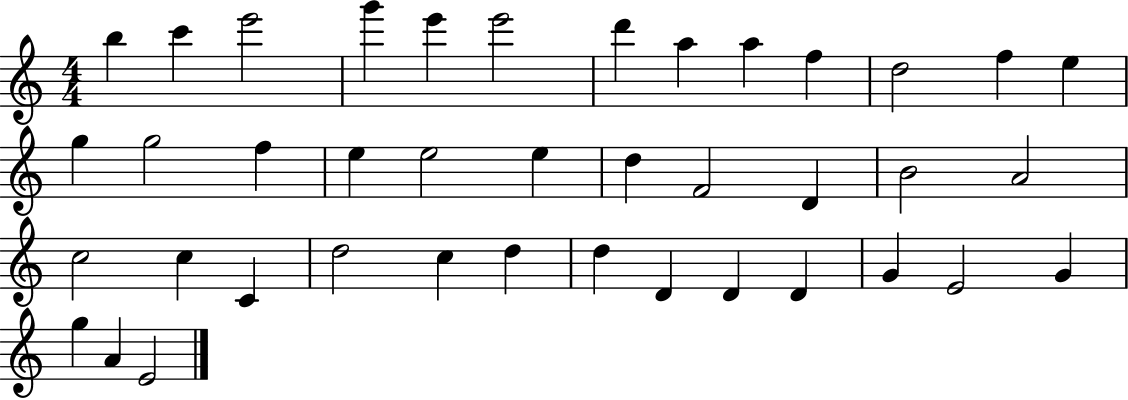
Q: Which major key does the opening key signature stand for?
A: C major